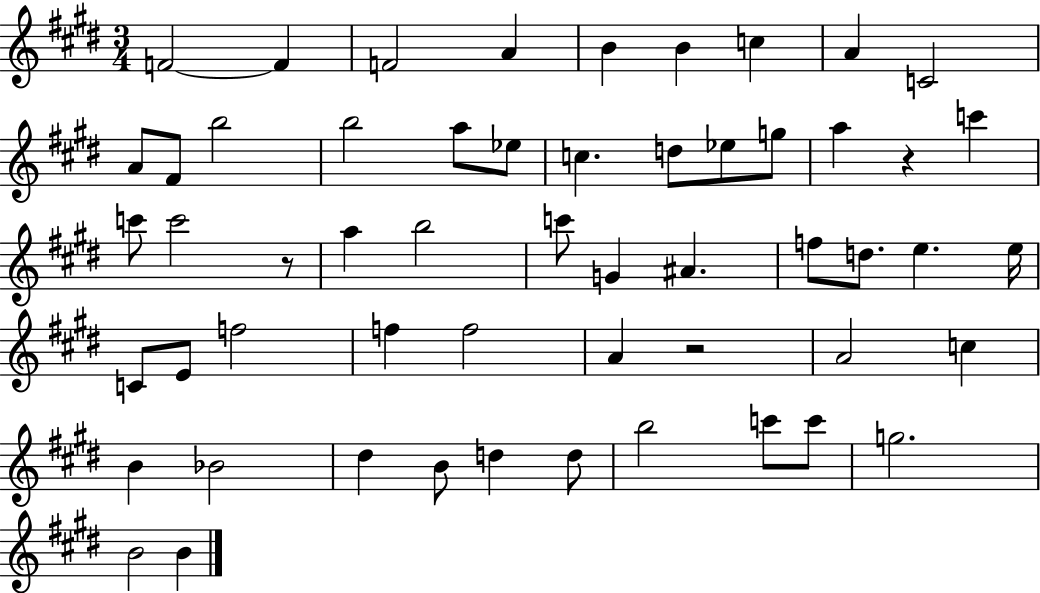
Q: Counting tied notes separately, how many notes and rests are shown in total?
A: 55